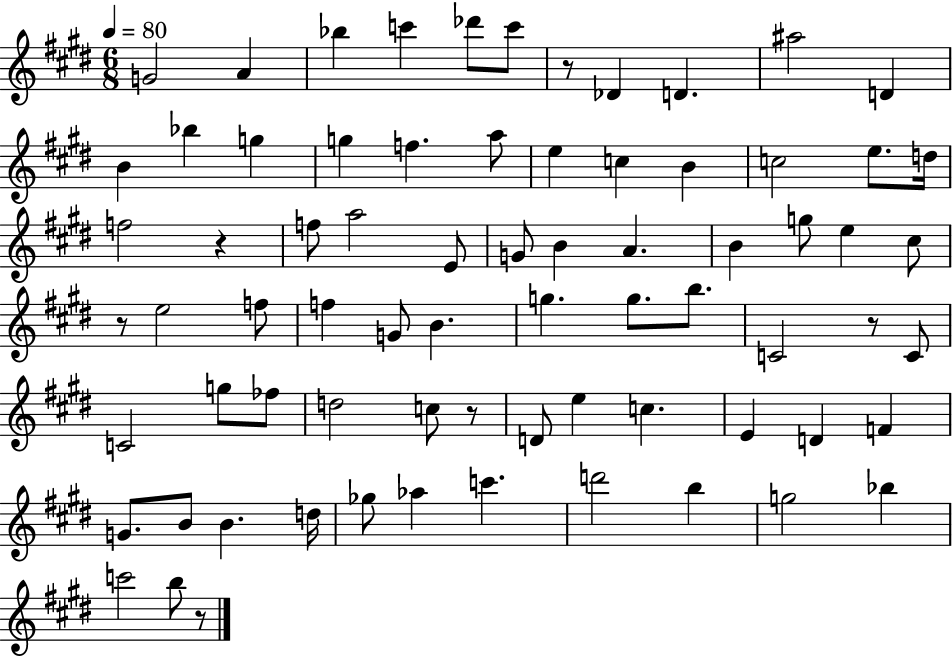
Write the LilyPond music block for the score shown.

{
  \clef treble
  \numericTimeSignature
  \time 6/8
  \key e \major
  \tempo 4 = 80
  g'2 a'4 | bes''4 c'''4 des'''8 c'''8 | r8 des'4 d'4. | ais''2 d'4 | \break b'4 bes''4 g''4 | g''4 f''4. a''8 | e''4 c''4 b'4 | c''2 e''8. d''16 | \break f''2 r4 | f''8 a''2 e'8 | g'8 b'4 a'4. | b'4 g''8 e''4 cis''8 | \break r8 e''2 f''8 | f''4 g'8 b'4. | g''4. g''8. b''8. | c'2 r8 c'8 | \break c'2 g''8 fes''8 | d''2 c''8 r8 | d'8 e''4 c''4. | e'4 d'4 f'4 | \break g'8. b'8 b'4. d''16 | ges''8 aes''4 c'''4. | d'''2 b''4 | g''2 bes''4 | \break c'''2 b''8 r8 | \bar "|."
}